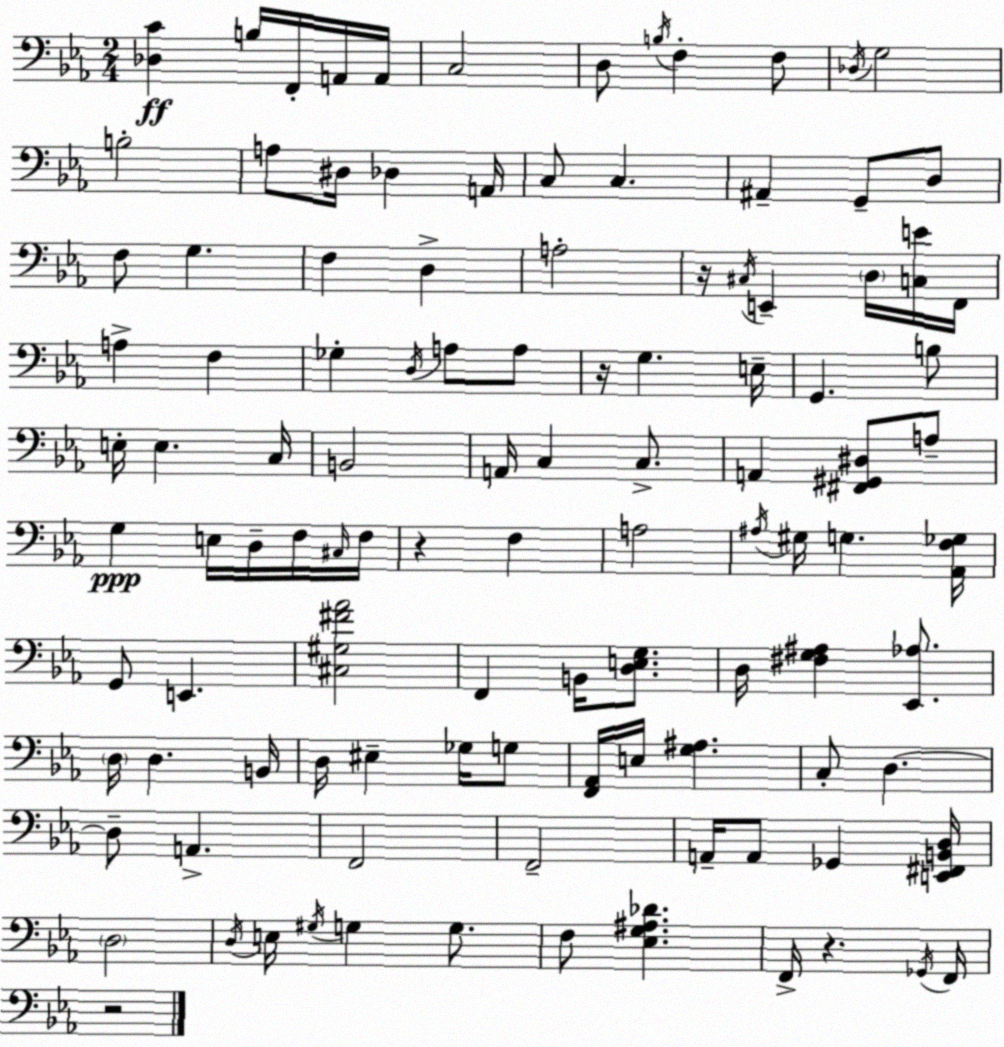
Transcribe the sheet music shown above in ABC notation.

X:1
T:
M:2/4
L:1/8
K:Eb clef=bass
!ff![_D,C]2 =B,/2 .F,,/2 =A,,/2 =A,,/2 | C,4 | D, {/=B,/2} .F,2 F, | {/_D,/2} G,4 |
.=B,4 | =A, ^D,/2 _D,2 =A,,/2 | C, C,3 | !tenuto!^A,,2 !tenuto!G,, D, |
F, G,3 | F,2 !accent!D,2 | .=A,4 | z/2 {/^C,/2} !tenuto!=E,,2 D,/2 [=C,=E]/2 F,,/2 |
!accent!=A,2 F,2 | ._G,2 {/D,/2} =A, =A, | z/2 G,3 !tenuto!=E,/2 | G,,3 =B, |
.=E,/2 =E,3 C,/2 | =B,,4 | =A,,/2 C,2 !accent!C,3/2 | =A,,2 [^F,,^G,,^D,] !tenuto!=A, |
!ppp!G,2 =E,/2 !tenuto!D,/2 F,/2 {^C,/2} F,/2 | z2 F,2 | =A,4 | {/^A,/2} ^G,/2 =G,3 [_A,,F,_G,]/2 |
G,, =E,,3 | [^C,^G,^FA]4 | F,,2 =B,,/2 [D,=E,G,]3/2 | D,/2 [^F,G,^A,]2 [E,,_A,]3/2 |
D,/2 D,3 =B,,/2 | D,/2 !tenuto!^E,2 _G,/2 =G, | [F,,A,,]/2 =E,/2 [G,^A,]3 | .C, D,3- |
!tenuto!D, !accent!=A,,3 | F,,4 | !tenuto!F,,4 | !tenuto!=A,,/2 =A,, _G,,2 [=E,,^F,,=B,,D,]/2 |
D,4 | {/D,/2} =E,/2 {/^G,/2} =G,2 =G,3/2 | F, [E,G,^A,_D]3 | !accent!F,,/2 z3 {/_G,,/2} F,,/2 |
z4 |]